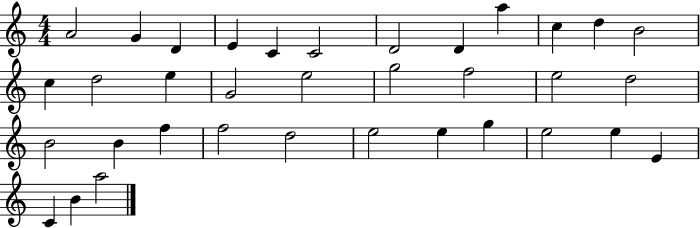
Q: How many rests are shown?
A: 0